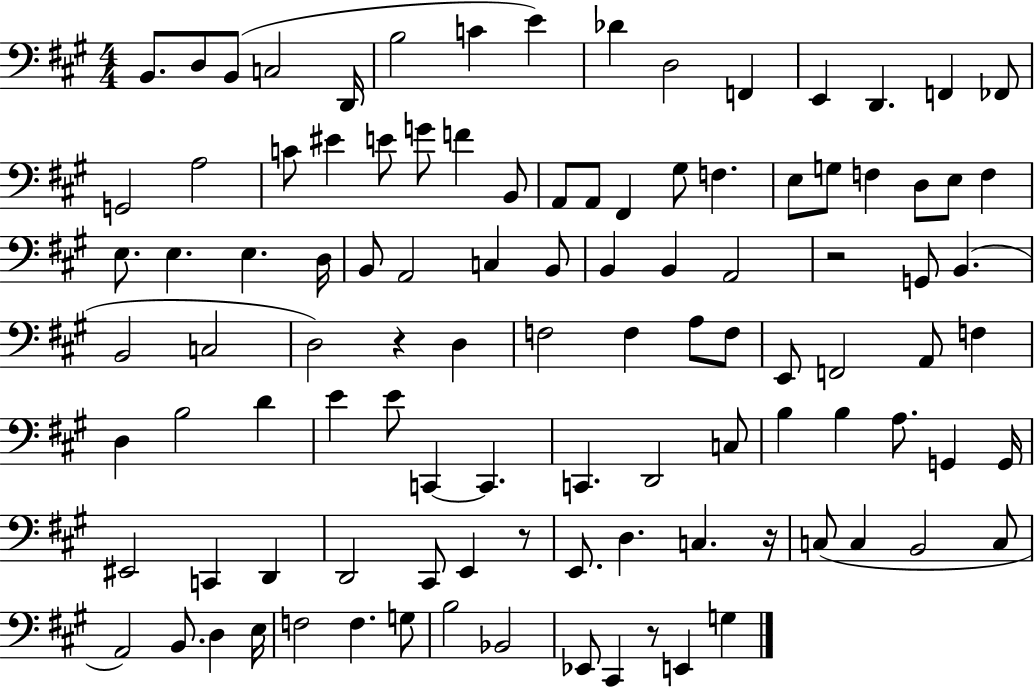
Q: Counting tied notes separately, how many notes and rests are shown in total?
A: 105